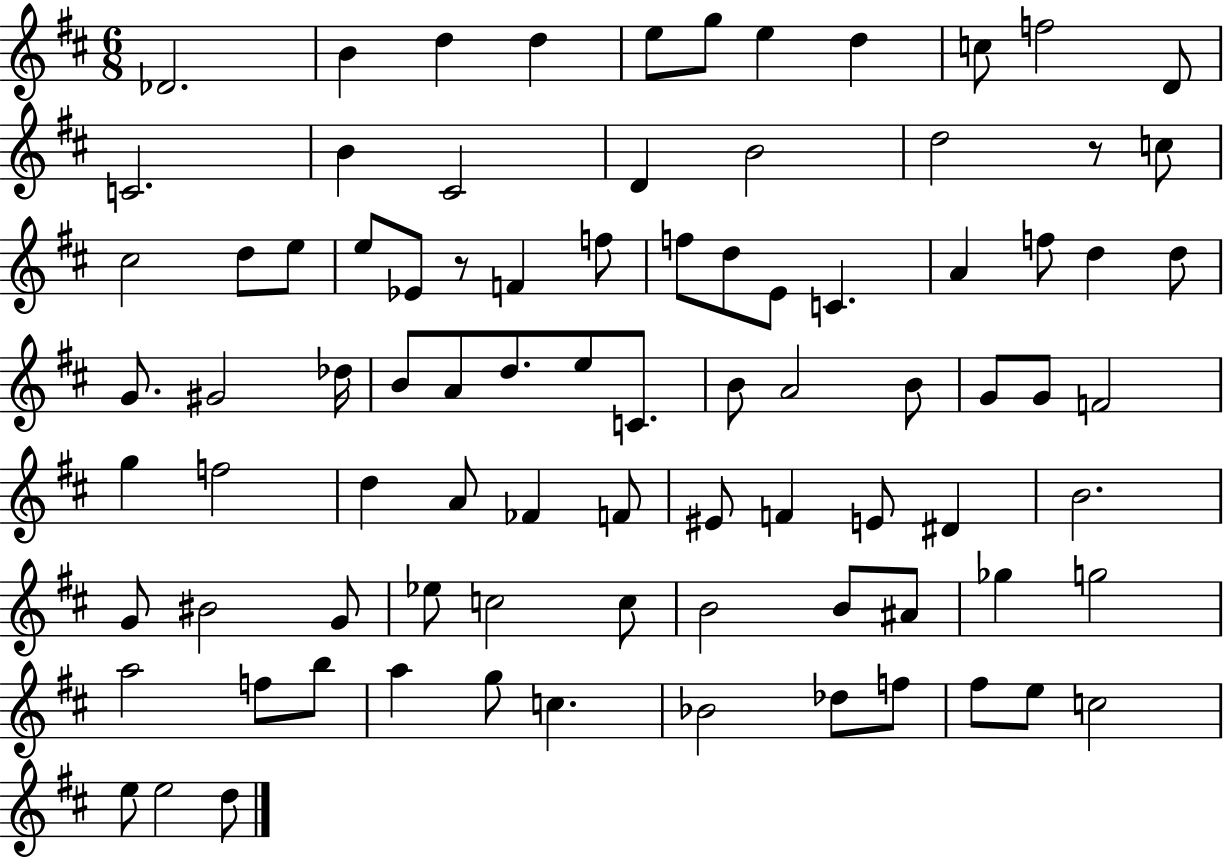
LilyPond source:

{
  \clef treble
  \numericTimeSignature
  \time 6/8
  \key d \major
  des'2. | b'4 d''4 d''4 | e''8 g''8 e''4 d''4 | c''8 f''2 d'8 | \break c'2. | b'4 cis'2 | d'4 b'2 | d''2 r8 c''8 | \break cis''2 d''8 e''8 | e''8 ees'8 r8 f'4 f''8 | f''8 d''8 e'8 c'4. | a'4 f''8 d''4 d''8 | \break g'8. gis'2 des''16 | b'8 a'8 d''8. e''8 c'8. | b'8 a'2 b'8 | g'8 g'8 f'2 | \break g''4 f''2 | d''4 a'8 fes'4 f'8 | eis'8 f'4 e'8 dis'4 | b'2. | \break g'8 bis'2 g'8 | ees''8 c''2 c''8 | b'2 b'8 ais'8 | ges''4 g''2 | \break a''2 f''8 b''8 | a''4 g''8 c''4. | bes'2 des''8 f''8 | fis''8 e''8 c''2 | \break e''8 e''2 d''8 | \bar "|."
}